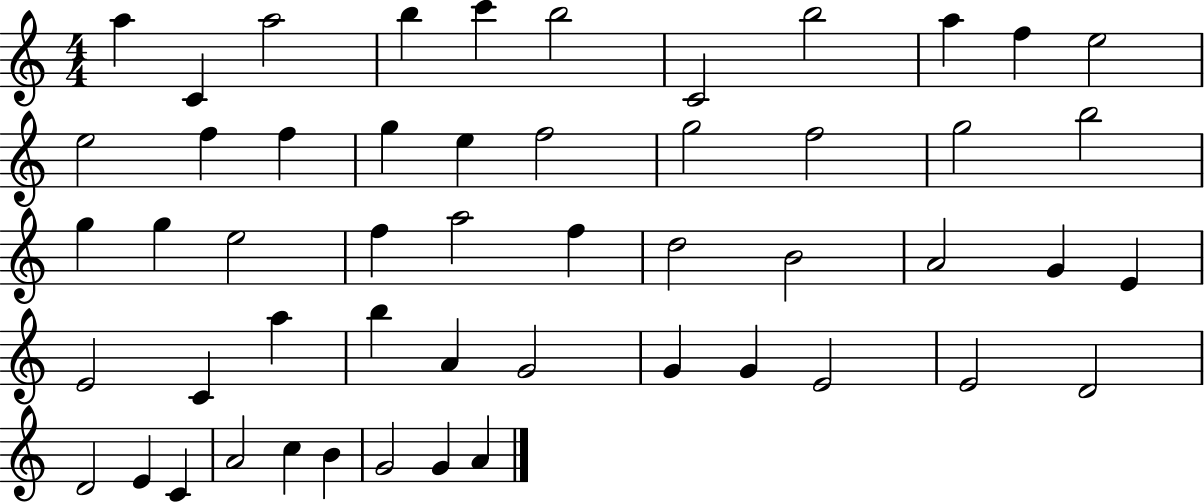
{
  \clef treble
  \numericTimeSignature
  \time 4/4
  \key c \major
  a''4 c'4 a''2 | b''4 c'''4 b''2 | c'2 b''2 | a''4 f''4 e''2 | \break e''2 f''4 f''4 | g''4 e''4 f''2 | g''2 f''2 | g''2 b''2 | \break g''4 g''4 e''2 | f''4 a''2 f''4 | d''2 b'2 | a'2 g'4 e'4 | \break e'2 c'4 a''4 | b''4 a'4 g'2 | g'4 g'4 e'2 | e'2 d'2 | \break d'2 e'4 c'4 | a'2 c''4 b'4 | g'2 g'4 a'4 | \bar "|."
}